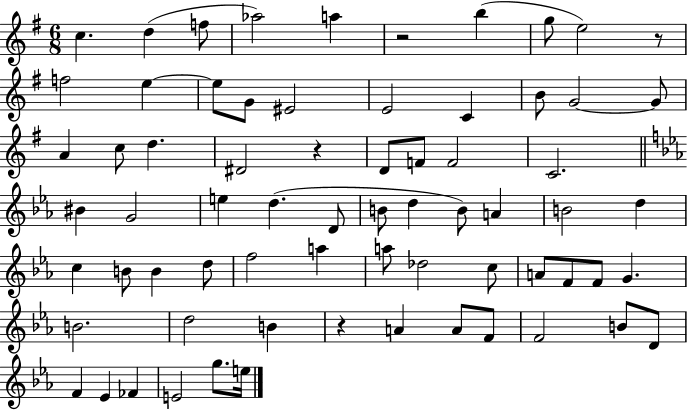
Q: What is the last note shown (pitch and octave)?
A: E5